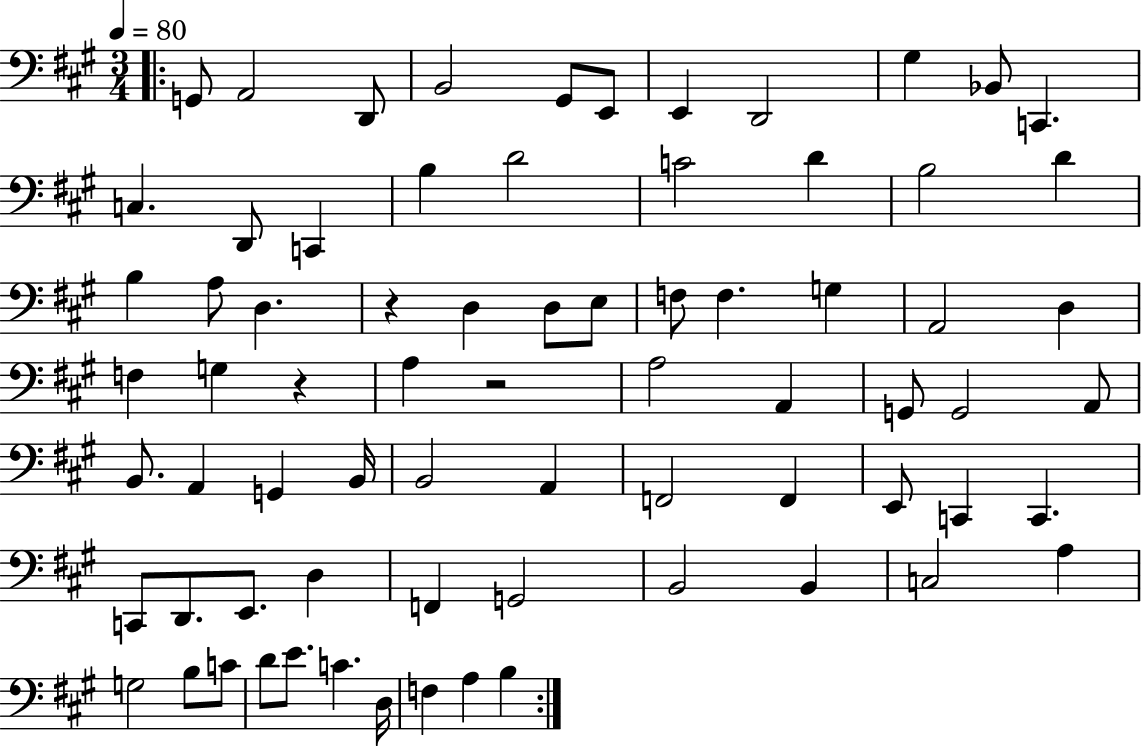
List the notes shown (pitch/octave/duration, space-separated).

G2/e A2/h D2/e B2/h G#2/e E2/e E2/q D2/h G#3/q Bb2/e C2/q. C3/q. D2/e C2/q B3/q D4/h C4/h D4/q B3/h D4/q B3/q A3/e D3/q. R/q D3/q D3/e E3/e F3/e F3/q. G3/q A2/h D3/q F3/q G3/q R/q A3/q R/h A3/h A2/q G2/e G2/h A2/e B2/e. A2/q G2/q B2/s B2/h A2/q F2/h F2/q E2/e C2/q C2/q. C2/e D2/e. E2/e. D3/q F2/q G2/h B2/h B2/q C3/h A3/q G3/h B3/e C4/e D4/e E4/e. C4/q. D3/s F3/q A3/q B3/q